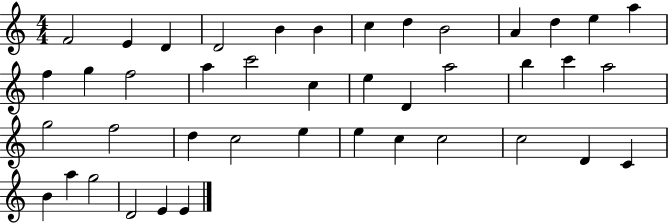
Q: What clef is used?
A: treble